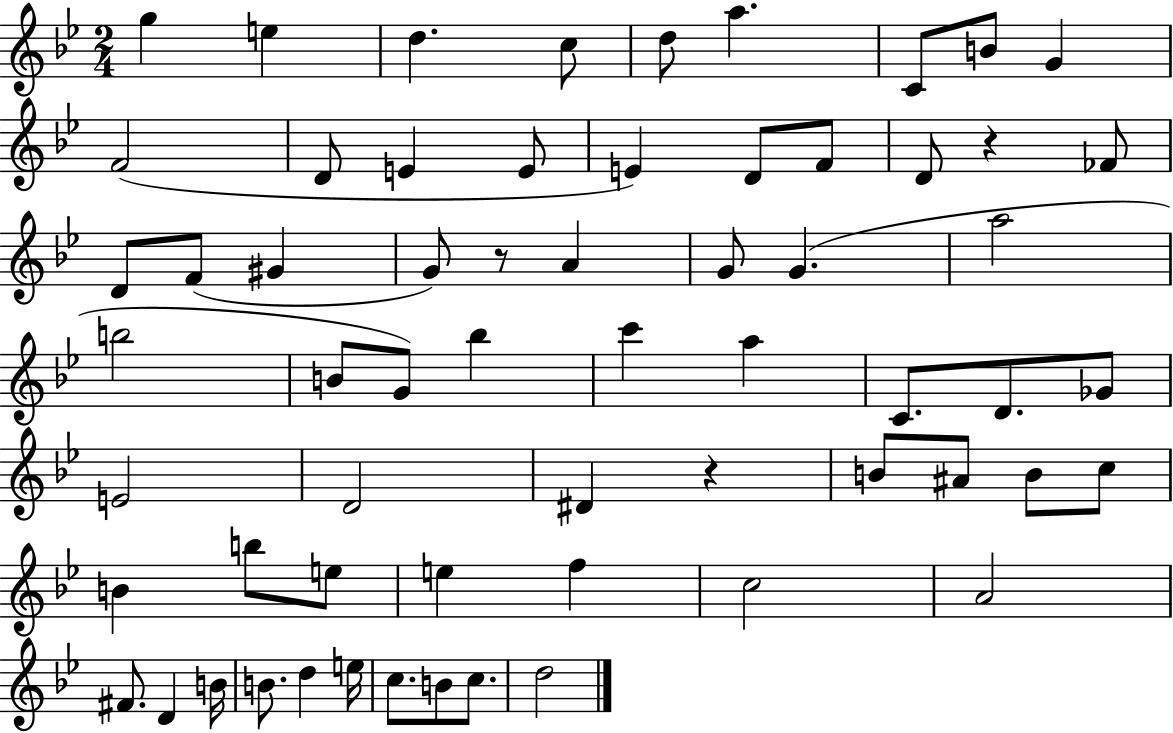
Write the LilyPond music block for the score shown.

{
  \clef treble
  \numericTimeSignature
  \time 2/4
  \key bes \major
  g''4 e''4 | d''4. c''8 | d''8 a''4. | c'8 b'8 g'4 | \break f'2( | d'8 e'4 e'8 | e'4) d'8 f'8 | d'8 r4 fes'8 | \break d'8 f'8( gis'4 | g'8) r8 a'4 | g'8 g'4.( | a''2 | \break b''2 | b'8 g'8) bes''4 | c'''4 a''4 | c'8. d'8. ges'8 | \break e'2 | d'2 | dis'4 r4 | b'8 ais'8 b'8 c''8 | \break b'4 b''8 e''8 | e''4 f''4 | c''2 | a'2 | \break fis'8. d'4 b'16 | b'8. d''4 e''16 | c''8. b'8 c''8. | d''2 | \break \bar "|."
}